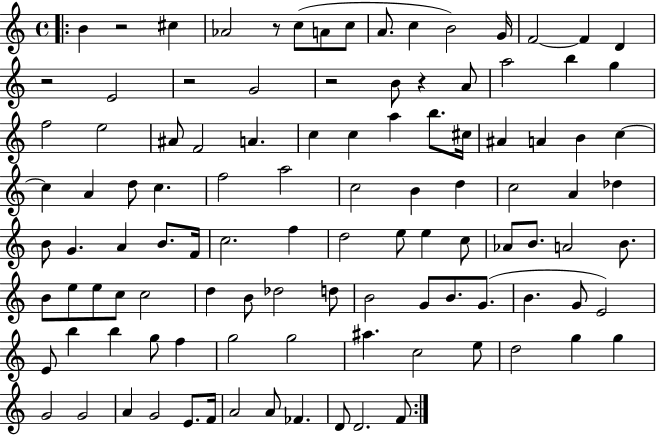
B4/q R/h C#5/q Ab4/h R/e C5/e A4/e C5/e A4/e. C5/q B4/h G4/s F4/h F4/q D4/q R/h E4/h R/h G4/h R/h B4/e R/q A4/e A5/h B5/q G5/q F5/h E5/h A#4/e F4/h A4/q. C5/q C5/q A5/q B5/e. C#5/s A#4/q A4/q B4/q C5/q C5/q A4/q D5/e C5/q. F5/h A5/h C5/h B4/q D5/q C5/h A4/q Db5/q B4/e G4/q. A4/q B4/e. F4/s C5/h. F5/q D5/h E5/e E5/q C5/e Ab4/e B4/e. A4/h B4/e. B4/e E5/e E5/e C5/e C5/h D5/q B4/e Db5/h D5/e B4/h G4/e B4/e. G4/e. B4/q. G4/e E4/h E4/e B5/q B5/q G5/e F5/q G5/h G5/h A#5/q. C5/h E5/e D5/h G5/q G5/q G4/h G4/h A4/q G4/h E4/e. F4/s A4/h A4/e Fb4/q. D4/e D4/h. F4/e